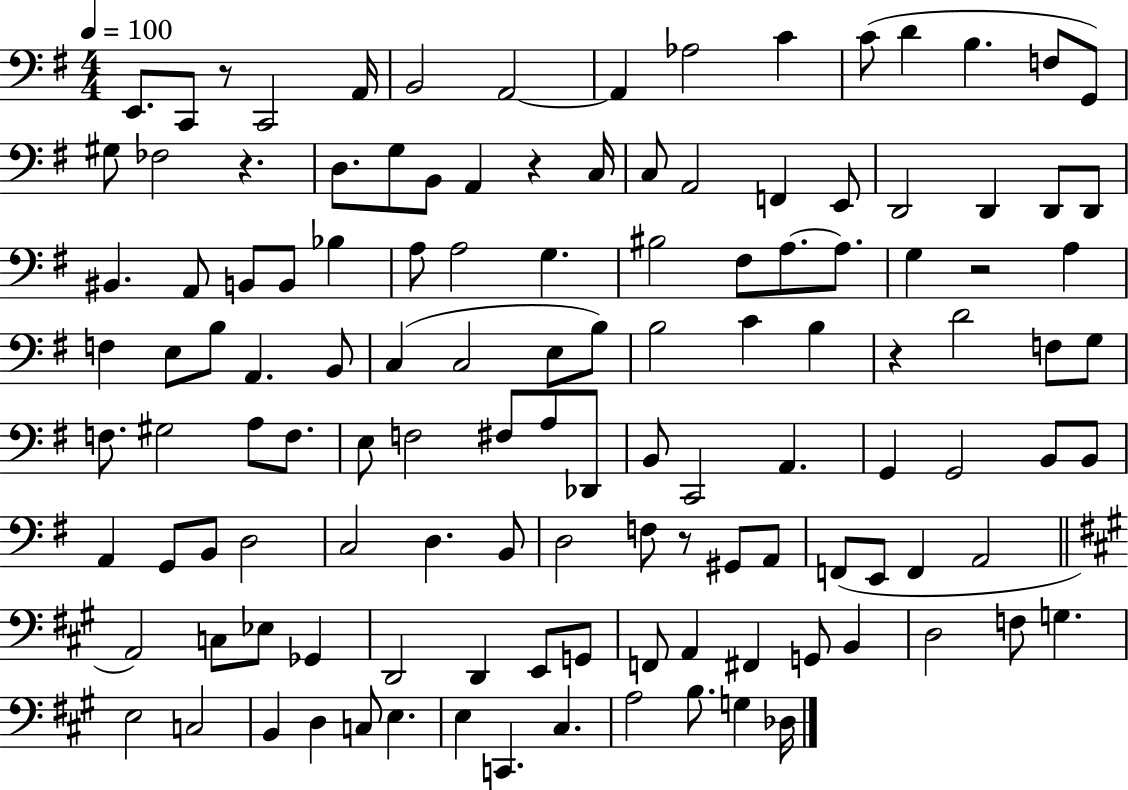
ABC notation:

X:1
T:
M:4/4
L:1/8
Q:1/4=100
K:G clef=bass
E,,3/2 C,, z C,,4 A,,/2 | B,,4 A,,4- | A,,2 _A,4 C2 | (C D2 B,3 =F, G,,) |
^G, _F,4 z3 | D,3/2 G, B,, A,,2 z2 C,/2 | C, A,,4 =F,,2 E,, | D,,4 D,,2 D,, D,, |
^B,,3 A,, =B,, =B,, _B,2 | A, A,4 G,3 | ^B,4 F, A,3/2- A,3/2 | G,2 z4 A,2 |
=F,2 E, B, A,,3 B,, | (C,2 C,4 E, B,) | B,4 C2 B,2 | z2 D4 =F, G, |
=F,3/2 ^G,4 A, =F,3/2 | E, =F,4 ^F, A, _D,, | B,, C,,4 A,,3 | G,,2 G,,4 B,, B,, |
A,,2 G,, B,, D,4 | C,4 D,3 B,, | D,4 =F, z ^G,, A,, | (=F,, E,, =F,,2 A,,4 ||
K:A clef=bass
A,,4) =C, _E, _G,,2 | D,,4 D,,2 E,, =G,, | =F,, A,,2 ^F,,2 =G,, B,,2 | D,4 =F, =G,3 |
E,4 =C,4 | B,,2 D,2 =C, E,3 | E,2 =C,,3 ^C,3 | A,4 B,3/2 =G,2 _D,/2 |]